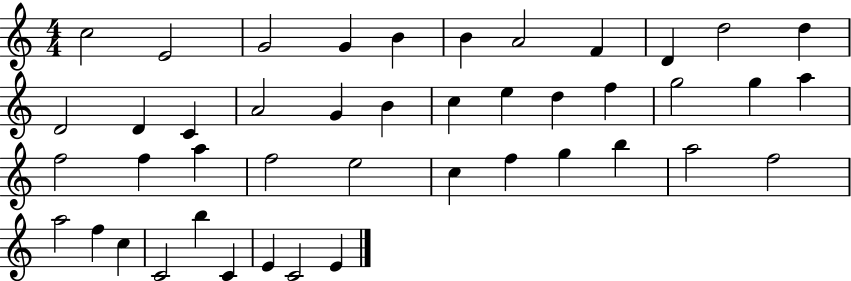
{
  \clef treble
  \numericTimeSignature
  \time 4/4
  \key c \major
  c''2 e'2 | g'2 g'4 b'4 | b'4 a'2 f'4 | d'4 d''2 d''4 | \break d'2 d'4 c'4 | a'2 g'4 b'4 | c''4 e''4 d''4 f''4 | g''2 g''4 a''4 | \break f''2 f''4 a''4 | f''2 e''2 | c''4 f''4 g''4 b''4 | a''2 f''2 | \break a''2 f''4 c''4 | c'2 b''4 c'4 | e'4 c'2 e'4 | \bar "|."
}